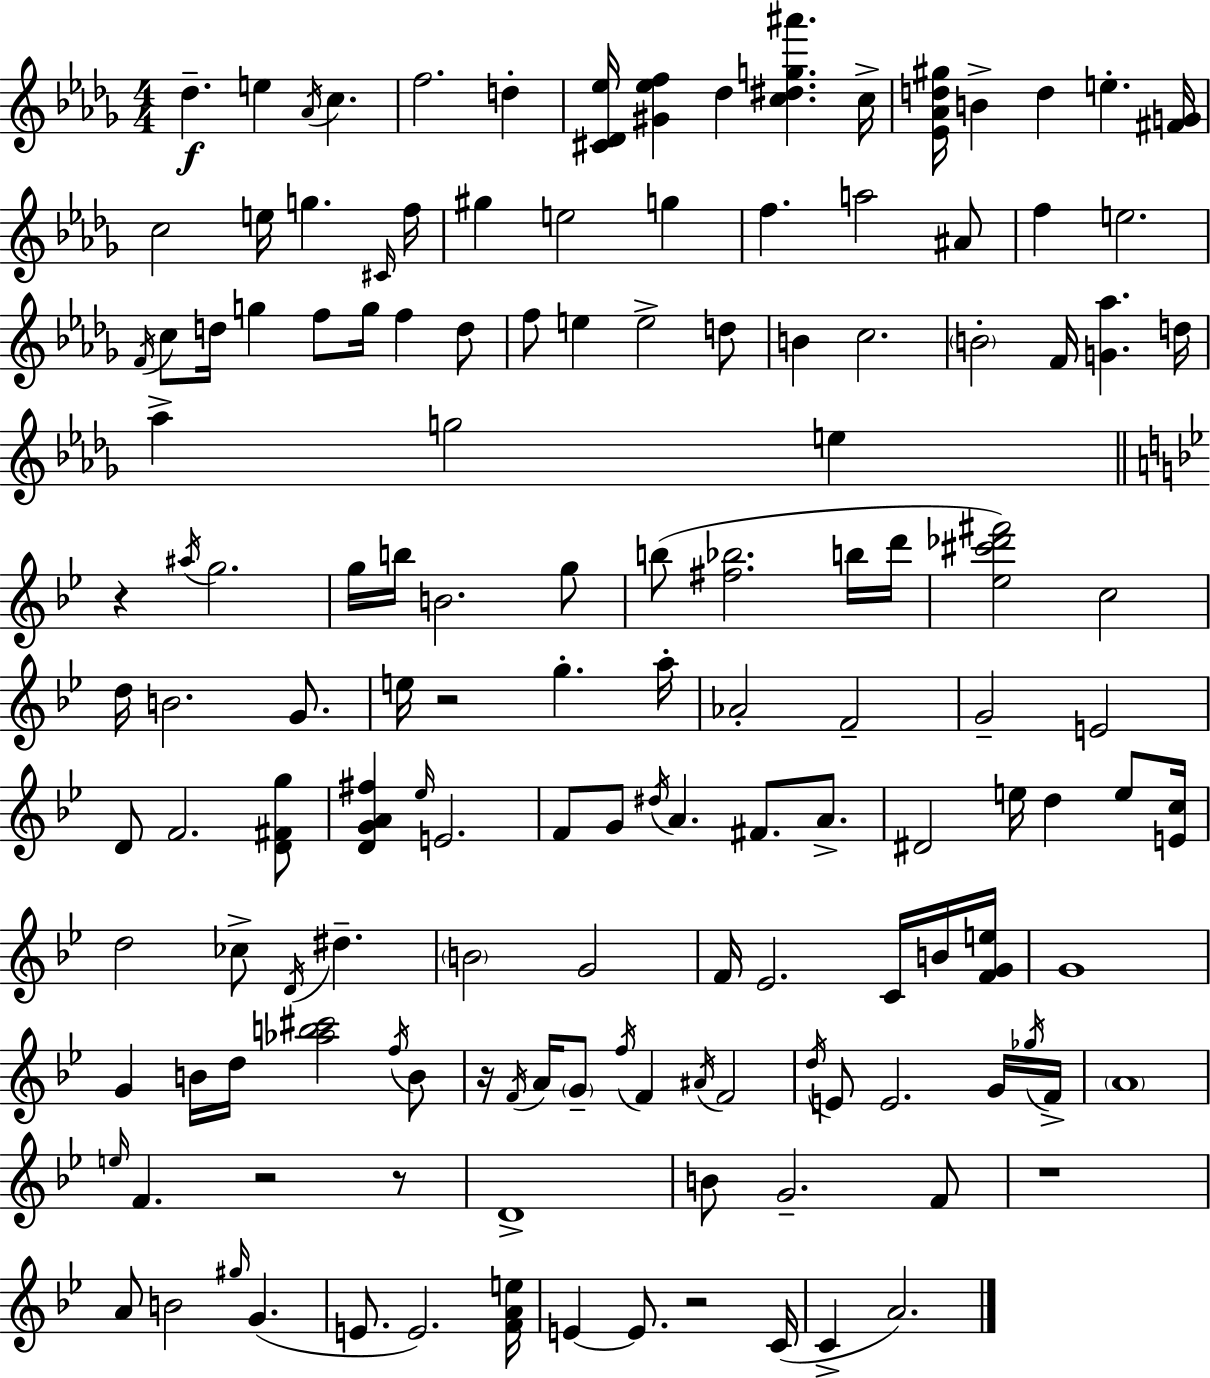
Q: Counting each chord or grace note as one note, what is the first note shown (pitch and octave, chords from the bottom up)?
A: Db5